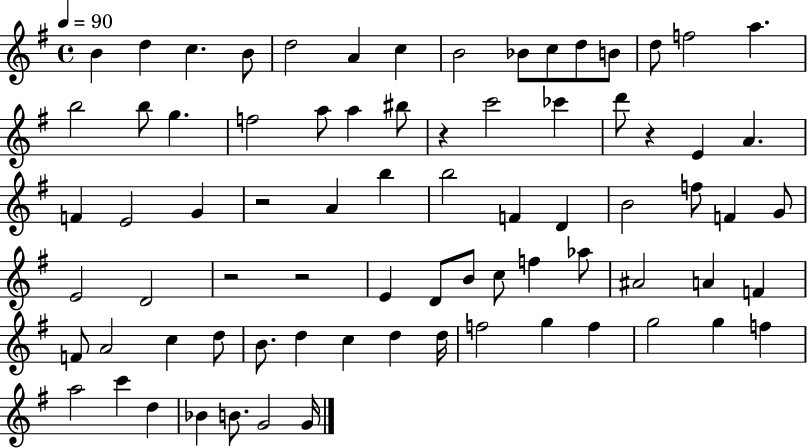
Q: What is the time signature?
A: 4/4